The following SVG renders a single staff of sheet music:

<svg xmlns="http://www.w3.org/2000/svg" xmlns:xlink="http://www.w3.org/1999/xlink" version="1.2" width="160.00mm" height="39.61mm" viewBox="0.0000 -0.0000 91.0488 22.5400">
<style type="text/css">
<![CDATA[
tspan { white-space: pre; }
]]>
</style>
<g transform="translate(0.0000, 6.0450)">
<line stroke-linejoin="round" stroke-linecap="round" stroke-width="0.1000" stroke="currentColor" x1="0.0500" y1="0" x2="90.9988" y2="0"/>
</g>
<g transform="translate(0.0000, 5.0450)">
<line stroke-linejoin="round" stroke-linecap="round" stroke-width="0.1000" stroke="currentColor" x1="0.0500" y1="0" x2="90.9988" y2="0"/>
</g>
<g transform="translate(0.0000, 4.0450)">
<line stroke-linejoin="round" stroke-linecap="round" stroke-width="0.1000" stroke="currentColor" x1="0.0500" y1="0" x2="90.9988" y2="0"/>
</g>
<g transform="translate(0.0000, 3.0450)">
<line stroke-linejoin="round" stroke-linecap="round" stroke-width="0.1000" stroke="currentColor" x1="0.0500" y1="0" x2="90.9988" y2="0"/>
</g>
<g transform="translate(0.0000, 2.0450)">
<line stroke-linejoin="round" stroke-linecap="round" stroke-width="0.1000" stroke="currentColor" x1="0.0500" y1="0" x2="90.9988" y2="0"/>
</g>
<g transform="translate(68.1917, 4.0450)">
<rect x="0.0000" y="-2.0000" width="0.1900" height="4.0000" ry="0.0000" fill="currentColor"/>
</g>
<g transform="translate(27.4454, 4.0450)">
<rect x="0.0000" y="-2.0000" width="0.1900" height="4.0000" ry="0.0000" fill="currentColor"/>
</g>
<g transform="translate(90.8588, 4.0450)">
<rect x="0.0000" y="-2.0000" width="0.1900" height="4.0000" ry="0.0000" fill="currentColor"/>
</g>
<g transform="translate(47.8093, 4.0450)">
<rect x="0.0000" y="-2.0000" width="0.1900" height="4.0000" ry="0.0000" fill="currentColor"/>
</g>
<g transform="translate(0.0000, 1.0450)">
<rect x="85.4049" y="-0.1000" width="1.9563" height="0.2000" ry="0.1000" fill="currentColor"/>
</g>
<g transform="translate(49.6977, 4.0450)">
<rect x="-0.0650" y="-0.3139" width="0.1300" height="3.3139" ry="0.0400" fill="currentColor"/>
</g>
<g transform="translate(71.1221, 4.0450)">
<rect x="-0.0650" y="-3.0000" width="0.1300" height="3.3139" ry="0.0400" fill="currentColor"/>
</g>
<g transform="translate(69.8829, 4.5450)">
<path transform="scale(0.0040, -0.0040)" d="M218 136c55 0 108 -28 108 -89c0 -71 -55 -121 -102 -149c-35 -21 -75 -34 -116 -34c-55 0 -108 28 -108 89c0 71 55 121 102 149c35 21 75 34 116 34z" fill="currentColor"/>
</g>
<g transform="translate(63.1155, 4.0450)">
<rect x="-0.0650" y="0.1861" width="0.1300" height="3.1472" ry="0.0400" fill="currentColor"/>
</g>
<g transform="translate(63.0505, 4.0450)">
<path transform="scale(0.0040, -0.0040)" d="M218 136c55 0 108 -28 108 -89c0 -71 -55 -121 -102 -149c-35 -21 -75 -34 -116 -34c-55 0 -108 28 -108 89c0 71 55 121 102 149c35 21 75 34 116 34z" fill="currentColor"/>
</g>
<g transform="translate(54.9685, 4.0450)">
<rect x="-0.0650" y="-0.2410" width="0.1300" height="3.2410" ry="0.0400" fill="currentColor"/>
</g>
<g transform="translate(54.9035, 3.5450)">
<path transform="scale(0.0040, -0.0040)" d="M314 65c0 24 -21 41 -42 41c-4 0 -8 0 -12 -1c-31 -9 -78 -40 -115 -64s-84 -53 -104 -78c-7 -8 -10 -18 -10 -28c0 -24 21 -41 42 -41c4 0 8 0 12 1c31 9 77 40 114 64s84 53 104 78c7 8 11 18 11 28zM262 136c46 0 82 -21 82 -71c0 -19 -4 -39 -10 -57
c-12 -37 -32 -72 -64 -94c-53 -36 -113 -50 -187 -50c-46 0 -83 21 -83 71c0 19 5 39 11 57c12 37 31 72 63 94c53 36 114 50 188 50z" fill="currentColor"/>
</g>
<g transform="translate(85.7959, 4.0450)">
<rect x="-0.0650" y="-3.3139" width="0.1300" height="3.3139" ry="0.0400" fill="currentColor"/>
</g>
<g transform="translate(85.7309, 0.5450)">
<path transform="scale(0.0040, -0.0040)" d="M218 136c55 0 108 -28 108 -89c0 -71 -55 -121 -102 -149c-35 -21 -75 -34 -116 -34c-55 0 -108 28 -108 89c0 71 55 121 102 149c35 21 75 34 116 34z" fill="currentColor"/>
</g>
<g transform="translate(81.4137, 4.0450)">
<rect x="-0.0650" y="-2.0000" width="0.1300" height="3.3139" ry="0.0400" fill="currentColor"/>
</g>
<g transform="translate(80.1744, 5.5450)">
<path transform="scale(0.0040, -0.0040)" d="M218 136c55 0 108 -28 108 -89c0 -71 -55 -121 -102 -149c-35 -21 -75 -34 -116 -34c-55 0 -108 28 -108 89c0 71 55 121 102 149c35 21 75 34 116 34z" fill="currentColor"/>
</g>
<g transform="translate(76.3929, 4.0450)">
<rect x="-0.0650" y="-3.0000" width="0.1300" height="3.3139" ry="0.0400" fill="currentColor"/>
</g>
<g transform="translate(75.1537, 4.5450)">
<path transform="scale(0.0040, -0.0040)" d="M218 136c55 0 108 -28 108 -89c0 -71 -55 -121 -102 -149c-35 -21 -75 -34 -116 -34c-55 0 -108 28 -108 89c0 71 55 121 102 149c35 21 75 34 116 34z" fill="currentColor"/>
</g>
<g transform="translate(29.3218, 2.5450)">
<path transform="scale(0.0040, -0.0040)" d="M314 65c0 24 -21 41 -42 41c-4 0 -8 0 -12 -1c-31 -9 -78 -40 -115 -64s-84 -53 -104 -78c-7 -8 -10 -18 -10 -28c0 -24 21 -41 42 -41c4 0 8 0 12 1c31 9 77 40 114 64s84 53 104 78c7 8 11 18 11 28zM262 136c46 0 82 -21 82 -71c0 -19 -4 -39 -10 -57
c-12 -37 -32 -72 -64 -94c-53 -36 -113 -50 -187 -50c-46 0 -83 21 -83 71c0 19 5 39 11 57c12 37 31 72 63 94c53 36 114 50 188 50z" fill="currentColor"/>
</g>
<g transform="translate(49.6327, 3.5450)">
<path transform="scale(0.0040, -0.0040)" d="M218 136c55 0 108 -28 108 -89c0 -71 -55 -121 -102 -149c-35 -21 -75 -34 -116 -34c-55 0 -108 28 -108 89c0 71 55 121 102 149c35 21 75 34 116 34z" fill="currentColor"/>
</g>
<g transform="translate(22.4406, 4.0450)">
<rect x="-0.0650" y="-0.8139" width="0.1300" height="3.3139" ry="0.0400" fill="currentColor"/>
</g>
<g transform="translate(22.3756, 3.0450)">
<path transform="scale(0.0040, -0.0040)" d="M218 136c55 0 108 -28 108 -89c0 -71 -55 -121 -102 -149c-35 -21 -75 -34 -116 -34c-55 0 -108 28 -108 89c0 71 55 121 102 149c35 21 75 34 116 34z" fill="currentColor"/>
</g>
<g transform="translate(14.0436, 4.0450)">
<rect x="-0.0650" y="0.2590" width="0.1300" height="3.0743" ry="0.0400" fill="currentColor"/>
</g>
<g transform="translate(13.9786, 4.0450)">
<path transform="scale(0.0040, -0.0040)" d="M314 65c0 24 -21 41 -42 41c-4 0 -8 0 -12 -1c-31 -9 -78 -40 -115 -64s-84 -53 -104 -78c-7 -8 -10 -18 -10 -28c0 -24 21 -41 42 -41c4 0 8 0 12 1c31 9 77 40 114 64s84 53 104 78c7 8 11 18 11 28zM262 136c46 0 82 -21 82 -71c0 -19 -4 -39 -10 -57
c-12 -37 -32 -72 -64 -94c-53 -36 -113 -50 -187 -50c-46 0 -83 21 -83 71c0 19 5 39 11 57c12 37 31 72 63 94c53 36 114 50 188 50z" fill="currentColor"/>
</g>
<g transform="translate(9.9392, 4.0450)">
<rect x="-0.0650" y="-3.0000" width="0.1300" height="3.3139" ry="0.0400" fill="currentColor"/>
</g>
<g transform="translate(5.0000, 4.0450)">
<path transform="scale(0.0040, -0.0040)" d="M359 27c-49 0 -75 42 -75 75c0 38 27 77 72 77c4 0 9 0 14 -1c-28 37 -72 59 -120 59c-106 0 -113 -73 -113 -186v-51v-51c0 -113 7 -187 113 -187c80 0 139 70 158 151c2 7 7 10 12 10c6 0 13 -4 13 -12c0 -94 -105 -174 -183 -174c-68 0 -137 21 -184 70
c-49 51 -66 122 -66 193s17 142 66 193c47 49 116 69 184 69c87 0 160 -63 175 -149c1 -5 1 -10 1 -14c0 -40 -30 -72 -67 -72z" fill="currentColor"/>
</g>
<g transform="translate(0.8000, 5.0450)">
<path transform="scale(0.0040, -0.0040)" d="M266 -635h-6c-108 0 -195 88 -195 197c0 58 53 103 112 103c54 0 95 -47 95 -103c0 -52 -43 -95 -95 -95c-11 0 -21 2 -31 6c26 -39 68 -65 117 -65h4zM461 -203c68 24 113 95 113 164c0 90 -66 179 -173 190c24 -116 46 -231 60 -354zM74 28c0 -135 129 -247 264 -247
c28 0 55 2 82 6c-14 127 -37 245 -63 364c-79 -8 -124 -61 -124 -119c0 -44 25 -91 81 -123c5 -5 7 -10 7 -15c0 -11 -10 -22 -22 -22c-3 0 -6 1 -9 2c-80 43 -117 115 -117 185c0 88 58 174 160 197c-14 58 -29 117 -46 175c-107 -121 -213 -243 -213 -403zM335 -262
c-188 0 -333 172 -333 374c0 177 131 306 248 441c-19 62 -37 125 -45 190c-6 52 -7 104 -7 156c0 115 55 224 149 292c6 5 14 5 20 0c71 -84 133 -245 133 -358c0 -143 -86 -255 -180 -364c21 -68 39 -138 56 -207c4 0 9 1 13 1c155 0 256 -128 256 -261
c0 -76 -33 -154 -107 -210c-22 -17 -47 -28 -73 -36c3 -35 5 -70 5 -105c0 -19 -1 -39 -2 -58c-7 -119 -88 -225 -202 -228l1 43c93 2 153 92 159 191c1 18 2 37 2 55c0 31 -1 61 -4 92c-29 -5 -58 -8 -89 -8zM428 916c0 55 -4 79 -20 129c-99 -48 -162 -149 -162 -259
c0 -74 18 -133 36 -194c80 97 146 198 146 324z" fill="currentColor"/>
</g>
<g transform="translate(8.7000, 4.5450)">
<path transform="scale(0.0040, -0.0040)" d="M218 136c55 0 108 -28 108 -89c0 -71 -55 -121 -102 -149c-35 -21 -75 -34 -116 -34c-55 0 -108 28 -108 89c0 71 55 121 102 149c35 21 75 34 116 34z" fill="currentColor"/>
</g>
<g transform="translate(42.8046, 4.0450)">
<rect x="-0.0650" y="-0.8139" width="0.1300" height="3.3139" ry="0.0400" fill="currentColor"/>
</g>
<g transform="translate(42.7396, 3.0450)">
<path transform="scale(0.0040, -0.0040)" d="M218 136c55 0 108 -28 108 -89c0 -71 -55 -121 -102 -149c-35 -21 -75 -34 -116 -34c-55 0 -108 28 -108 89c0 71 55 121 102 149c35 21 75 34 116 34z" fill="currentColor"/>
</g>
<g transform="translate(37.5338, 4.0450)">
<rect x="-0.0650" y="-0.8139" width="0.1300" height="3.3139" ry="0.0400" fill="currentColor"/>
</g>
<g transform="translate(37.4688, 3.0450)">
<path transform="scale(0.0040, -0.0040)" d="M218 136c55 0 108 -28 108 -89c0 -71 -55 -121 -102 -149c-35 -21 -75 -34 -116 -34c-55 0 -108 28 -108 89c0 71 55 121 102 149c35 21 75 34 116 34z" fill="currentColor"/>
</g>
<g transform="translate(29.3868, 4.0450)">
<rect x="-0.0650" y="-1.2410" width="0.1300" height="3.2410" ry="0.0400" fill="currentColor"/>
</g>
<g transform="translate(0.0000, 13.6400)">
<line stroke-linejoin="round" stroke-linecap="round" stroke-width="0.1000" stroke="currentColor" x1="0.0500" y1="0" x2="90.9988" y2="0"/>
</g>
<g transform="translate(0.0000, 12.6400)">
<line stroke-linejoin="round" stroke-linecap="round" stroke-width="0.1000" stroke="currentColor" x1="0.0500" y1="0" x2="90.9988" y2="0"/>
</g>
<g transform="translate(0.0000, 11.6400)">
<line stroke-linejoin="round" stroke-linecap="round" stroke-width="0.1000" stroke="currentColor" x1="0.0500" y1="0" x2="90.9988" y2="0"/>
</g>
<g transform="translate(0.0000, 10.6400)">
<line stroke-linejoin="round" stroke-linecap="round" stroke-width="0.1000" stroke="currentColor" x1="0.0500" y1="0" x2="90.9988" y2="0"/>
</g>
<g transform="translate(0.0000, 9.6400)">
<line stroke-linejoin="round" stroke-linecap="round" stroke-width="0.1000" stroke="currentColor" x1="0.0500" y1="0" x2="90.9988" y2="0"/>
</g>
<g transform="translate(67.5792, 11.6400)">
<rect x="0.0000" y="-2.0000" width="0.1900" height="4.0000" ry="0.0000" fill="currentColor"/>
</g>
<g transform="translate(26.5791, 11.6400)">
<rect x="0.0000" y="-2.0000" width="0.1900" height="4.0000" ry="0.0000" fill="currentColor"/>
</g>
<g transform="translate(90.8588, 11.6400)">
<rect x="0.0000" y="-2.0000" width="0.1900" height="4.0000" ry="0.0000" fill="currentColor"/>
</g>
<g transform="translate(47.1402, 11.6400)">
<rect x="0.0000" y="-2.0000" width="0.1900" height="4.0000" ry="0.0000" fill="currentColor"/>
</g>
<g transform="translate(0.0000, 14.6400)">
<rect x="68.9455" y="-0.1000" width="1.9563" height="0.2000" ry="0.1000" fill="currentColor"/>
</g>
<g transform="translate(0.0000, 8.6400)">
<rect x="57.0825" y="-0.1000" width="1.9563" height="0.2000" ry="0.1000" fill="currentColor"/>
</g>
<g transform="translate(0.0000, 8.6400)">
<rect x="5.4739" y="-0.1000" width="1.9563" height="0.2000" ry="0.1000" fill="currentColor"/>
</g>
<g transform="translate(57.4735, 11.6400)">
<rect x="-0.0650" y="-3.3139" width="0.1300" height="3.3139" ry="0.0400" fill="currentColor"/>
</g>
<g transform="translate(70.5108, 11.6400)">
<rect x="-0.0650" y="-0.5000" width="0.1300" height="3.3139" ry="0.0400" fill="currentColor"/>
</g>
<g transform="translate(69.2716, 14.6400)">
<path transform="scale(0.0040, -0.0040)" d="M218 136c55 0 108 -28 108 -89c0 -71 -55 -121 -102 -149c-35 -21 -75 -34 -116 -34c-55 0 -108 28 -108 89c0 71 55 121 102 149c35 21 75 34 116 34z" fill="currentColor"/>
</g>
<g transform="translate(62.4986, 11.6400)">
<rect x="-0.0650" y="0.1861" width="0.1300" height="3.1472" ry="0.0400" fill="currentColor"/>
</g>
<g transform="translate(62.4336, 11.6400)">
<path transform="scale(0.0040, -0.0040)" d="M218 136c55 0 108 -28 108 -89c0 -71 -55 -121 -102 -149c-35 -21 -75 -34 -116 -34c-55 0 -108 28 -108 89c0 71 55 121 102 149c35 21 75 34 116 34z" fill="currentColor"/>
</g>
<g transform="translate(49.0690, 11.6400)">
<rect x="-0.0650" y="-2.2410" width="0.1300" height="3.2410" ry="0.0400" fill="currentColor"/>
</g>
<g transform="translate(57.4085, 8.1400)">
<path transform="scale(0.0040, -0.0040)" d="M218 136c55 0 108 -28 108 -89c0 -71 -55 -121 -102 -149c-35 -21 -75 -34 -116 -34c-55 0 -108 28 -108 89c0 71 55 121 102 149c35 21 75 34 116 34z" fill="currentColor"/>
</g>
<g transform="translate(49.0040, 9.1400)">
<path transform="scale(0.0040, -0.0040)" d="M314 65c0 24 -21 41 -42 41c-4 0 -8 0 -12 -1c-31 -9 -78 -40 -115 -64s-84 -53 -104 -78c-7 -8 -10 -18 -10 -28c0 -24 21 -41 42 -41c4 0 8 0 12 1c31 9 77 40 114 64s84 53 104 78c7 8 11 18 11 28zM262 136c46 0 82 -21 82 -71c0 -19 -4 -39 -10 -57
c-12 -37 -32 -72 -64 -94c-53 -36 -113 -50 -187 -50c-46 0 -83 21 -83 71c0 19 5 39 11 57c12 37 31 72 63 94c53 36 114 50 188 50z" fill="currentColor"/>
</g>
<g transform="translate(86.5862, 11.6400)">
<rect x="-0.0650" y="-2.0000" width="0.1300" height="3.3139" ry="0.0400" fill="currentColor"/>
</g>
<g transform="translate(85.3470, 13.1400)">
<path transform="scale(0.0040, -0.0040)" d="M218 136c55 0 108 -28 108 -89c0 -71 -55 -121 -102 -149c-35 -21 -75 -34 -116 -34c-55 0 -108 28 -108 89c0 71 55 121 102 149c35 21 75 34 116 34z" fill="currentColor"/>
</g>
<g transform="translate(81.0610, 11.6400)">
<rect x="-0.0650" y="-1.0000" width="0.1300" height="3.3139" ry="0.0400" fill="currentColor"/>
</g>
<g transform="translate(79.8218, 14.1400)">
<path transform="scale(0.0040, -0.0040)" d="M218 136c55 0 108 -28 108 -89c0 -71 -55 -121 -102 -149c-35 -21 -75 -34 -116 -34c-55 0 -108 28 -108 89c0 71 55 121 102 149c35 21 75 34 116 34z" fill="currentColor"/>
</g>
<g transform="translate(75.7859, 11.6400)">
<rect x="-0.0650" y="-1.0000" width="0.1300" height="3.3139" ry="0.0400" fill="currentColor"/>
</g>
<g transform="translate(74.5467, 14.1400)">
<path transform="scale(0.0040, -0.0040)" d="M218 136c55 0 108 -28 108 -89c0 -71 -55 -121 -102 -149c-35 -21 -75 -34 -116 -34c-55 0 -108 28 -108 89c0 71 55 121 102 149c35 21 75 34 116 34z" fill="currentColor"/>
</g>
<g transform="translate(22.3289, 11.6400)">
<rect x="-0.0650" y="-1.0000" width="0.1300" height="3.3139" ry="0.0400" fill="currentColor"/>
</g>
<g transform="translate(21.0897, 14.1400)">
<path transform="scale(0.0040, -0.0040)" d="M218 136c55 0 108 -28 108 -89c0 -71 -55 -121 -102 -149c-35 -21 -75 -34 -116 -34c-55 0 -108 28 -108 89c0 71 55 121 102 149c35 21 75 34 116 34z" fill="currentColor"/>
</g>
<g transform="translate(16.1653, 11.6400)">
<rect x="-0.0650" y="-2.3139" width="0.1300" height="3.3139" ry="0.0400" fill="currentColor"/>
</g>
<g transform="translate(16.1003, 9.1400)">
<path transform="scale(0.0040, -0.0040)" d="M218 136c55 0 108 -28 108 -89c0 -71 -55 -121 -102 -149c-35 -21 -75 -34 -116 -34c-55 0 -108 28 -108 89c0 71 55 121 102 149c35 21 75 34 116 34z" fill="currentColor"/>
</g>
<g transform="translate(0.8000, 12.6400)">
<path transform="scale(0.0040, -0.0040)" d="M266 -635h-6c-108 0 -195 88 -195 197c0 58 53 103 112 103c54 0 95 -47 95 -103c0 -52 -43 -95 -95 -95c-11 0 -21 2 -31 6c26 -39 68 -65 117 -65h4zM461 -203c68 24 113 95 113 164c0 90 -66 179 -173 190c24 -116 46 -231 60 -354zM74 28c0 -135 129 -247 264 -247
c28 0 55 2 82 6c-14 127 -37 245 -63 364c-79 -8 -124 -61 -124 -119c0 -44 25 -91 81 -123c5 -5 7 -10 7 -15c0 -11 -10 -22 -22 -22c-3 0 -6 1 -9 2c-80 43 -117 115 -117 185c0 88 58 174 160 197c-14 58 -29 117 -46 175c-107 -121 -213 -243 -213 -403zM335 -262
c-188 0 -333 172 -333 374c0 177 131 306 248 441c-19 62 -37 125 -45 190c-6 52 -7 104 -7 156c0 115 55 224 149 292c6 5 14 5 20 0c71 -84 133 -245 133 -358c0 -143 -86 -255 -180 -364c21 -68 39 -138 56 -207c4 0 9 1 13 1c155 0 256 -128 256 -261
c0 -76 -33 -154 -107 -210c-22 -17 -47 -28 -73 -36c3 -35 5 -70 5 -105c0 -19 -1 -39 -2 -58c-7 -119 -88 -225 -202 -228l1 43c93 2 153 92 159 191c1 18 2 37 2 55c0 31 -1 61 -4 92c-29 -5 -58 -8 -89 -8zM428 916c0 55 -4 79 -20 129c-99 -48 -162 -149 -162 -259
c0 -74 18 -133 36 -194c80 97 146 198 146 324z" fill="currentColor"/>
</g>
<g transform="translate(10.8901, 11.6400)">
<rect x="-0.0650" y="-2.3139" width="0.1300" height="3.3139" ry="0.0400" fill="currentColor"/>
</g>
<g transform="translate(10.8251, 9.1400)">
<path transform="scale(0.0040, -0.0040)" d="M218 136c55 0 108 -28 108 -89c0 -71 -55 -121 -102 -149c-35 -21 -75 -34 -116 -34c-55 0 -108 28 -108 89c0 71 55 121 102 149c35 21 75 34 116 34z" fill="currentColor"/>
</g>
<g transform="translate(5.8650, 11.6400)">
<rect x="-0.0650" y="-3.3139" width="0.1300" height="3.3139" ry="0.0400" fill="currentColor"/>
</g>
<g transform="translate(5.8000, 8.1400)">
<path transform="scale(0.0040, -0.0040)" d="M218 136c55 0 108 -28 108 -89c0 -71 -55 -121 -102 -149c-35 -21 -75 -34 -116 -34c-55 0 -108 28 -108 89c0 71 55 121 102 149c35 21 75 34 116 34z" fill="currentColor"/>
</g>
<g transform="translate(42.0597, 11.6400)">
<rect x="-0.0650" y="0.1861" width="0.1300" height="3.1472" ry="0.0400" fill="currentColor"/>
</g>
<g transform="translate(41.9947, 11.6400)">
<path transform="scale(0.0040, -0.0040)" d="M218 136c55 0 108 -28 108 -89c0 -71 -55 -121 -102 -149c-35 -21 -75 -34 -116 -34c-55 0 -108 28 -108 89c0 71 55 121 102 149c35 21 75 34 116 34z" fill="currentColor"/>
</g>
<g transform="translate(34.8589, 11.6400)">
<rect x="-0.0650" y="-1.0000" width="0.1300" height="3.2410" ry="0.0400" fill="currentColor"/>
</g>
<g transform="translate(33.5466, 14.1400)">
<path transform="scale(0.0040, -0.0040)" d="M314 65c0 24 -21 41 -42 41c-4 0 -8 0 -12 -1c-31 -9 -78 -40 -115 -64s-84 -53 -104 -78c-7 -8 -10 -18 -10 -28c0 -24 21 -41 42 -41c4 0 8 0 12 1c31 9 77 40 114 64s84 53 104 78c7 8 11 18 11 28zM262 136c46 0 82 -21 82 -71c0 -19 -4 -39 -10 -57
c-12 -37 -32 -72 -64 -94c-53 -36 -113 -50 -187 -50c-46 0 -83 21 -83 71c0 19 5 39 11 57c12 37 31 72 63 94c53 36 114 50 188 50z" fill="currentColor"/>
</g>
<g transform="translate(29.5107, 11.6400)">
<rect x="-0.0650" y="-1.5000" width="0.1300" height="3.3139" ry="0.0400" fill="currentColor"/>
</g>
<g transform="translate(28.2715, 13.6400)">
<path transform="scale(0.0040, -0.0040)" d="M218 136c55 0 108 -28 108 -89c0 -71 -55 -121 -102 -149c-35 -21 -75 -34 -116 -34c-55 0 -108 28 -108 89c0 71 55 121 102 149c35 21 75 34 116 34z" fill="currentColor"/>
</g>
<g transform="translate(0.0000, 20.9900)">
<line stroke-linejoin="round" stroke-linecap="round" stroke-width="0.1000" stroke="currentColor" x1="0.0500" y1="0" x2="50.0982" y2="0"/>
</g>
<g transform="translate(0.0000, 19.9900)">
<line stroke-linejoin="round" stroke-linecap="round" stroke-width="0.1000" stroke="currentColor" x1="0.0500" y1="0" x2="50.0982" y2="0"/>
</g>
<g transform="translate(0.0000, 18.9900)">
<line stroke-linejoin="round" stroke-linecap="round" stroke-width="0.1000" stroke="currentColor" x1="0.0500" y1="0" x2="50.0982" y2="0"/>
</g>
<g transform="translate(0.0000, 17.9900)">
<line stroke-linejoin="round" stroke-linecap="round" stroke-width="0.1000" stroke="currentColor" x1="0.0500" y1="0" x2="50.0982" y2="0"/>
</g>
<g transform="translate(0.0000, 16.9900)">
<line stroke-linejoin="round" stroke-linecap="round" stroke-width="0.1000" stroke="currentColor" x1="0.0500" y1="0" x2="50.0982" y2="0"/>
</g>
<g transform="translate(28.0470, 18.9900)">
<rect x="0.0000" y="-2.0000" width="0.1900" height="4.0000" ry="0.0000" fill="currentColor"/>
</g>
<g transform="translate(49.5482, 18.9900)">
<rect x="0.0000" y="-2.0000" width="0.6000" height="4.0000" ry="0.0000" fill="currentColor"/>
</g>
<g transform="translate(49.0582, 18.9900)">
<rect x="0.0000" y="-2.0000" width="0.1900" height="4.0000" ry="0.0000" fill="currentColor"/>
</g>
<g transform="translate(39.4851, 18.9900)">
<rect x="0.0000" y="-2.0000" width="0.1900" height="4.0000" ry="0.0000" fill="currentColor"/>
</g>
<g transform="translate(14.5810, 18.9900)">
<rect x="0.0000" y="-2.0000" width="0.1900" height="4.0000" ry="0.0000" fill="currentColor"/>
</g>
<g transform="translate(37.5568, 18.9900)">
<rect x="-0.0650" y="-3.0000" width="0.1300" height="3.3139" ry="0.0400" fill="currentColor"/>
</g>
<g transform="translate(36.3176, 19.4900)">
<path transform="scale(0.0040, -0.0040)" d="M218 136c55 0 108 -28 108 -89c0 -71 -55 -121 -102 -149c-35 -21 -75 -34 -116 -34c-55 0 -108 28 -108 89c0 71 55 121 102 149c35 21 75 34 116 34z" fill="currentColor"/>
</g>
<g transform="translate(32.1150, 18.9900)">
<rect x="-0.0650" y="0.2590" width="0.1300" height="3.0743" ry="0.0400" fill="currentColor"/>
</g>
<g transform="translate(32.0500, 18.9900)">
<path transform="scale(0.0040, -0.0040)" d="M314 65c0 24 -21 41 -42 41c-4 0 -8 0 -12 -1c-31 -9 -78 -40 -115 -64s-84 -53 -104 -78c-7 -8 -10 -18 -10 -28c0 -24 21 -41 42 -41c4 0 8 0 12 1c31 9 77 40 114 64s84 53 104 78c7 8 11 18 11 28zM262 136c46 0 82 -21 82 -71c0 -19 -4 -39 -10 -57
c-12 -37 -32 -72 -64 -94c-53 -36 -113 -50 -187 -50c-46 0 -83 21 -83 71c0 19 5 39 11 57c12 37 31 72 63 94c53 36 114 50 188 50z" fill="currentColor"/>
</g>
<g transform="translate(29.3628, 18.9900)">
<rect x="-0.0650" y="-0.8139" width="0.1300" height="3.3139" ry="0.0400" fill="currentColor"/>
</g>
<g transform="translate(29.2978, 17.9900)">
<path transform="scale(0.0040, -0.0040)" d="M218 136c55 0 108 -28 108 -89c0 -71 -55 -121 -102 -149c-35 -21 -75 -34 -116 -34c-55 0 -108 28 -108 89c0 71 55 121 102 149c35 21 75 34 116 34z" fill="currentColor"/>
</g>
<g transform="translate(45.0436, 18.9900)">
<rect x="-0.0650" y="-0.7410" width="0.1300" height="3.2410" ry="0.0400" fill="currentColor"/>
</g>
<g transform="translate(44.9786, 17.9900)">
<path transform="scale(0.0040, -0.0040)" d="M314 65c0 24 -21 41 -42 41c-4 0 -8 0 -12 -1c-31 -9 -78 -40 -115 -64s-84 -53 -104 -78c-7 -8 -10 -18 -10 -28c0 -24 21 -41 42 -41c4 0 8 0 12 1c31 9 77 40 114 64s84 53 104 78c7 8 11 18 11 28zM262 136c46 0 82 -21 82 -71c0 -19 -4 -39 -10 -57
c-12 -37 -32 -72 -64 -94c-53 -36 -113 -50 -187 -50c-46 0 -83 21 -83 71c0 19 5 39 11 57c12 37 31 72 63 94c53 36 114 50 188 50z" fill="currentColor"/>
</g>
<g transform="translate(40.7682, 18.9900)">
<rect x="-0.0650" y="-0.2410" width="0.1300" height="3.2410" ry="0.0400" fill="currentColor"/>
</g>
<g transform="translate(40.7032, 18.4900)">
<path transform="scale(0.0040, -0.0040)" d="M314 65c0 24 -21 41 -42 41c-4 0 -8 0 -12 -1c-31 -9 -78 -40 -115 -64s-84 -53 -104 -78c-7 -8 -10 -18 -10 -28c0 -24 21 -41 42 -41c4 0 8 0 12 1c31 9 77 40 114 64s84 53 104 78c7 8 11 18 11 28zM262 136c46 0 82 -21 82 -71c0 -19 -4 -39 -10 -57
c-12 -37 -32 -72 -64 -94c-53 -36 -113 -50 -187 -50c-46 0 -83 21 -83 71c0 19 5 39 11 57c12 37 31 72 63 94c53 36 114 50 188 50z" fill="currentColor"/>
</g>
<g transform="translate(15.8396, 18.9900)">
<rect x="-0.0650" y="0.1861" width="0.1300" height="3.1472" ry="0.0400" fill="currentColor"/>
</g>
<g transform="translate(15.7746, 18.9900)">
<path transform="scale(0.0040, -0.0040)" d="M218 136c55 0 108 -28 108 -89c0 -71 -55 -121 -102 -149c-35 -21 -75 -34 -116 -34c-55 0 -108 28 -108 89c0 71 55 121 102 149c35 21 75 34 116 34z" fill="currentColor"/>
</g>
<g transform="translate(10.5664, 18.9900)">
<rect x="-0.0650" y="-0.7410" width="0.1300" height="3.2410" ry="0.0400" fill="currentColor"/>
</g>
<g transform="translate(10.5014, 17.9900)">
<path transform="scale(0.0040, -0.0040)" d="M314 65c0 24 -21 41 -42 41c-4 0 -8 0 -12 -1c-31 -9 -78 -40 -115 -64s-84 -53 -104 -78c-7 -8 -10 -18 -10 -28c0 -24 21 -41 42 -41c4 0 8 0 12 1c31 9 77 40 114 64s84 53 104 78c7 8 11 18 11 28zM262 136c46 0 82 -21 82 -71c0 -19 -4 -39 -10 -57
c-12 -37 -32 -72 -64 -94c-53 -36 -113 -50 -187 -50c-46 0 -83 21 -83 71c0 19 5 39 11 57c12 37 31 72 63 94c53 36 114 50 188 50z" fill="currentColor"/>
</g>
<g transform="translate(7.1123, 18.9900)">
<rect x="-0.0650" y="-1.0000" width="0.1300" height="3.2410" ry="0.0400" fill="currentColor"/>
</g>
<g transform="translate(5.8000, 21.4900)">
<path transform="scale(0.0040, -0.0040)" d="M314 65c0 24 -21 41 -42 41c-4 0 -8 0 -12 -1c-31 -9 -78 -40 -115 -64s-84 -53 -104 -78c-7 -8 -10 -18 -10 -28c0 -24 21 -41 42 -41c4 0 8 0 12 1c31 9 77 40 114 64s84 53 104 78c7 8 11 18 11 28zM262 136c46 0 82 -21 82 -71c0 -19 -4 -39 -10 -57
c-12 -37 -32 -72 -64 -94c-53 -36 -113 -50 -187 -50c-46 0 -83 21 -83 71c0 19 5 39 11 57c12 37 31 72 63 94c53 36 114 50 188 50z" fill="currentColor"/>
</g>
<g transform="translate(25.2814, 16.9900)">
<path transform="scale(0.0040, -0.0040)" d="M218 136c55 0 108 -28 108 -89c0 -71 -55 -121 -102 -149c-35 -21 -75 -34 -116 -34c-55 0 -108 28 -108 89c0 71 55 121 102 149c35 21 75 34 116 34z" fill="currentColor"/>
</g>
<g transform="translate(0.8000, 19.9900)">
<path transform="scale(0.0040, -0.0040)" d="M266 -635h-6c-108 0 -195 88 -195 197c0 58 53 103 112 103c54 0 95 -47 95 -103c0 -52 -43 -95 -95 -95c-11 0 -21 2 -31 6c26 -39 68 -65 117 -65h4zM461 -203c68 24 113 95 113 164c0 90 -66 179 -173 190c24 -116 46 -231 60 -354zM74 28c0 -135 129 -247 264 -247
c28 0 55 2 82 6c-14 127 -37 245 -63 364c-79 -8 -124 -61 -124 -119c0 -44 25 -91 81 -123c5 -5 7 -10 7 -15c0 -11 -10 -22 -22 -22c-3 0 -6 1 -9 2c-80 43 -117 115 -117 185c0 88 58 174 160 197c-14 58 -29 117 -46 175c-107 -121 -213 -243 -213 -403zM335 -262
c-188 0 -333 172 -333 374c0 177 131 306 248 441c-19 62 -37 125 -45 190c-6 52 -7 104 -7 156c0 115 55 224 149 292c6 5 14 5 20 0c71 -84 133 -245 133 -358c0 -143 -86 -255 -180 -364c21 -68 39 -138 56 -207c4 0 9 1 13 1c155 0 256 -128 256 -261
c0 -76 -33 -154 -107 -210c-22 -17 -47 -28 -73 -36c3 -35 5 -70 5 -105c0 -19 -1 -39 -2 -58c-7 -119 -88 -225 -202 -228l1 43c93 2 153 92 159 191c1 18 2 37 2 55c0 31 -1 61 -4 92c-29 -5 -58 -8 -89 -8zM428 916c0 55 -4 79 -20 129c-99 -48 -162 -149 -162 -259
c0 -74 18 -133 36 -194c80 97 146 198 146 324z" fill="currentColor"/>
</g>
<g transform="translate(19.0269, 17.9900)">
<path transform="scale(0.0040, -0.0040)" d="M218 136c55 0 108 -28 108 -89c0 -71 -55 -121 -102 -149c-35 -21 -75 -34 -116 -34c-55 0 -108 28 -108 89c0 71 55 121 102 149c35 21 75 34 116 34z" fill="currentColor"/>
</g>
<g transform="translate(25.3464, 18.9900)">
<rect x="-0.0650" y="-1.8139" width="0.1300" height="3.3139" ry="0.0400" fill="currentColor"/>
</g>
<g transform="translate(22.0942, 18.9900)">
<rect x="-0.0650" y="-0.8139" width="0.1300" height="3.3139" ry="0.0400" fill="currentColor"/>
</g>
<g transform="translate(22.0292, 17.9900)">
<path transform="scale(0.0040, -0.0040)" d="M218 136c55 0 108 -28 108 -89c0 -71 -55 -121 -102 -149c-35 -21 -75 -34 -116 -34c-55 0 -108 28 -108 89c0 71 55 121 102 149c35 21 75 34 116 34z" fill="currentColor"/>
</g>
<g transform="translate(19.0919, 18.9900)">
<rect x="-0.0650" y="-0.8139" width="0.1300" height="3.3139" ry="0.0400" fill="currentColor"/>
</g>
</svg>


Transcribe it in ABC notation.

X:1
T:
M:C
L:1/8
K:C
A2 B4 d2 | e4 d2 d2 | c2 c4 B2 | A2 A2 F2 b2 |
b2 g2 g2 D2 | E2 D4 B2 | g4 b2 B2 | C2 D2 D2 F2 |
D4 d4 | B2 d2 d2 f2 | d2 B4 A2 | c4 d4 |]